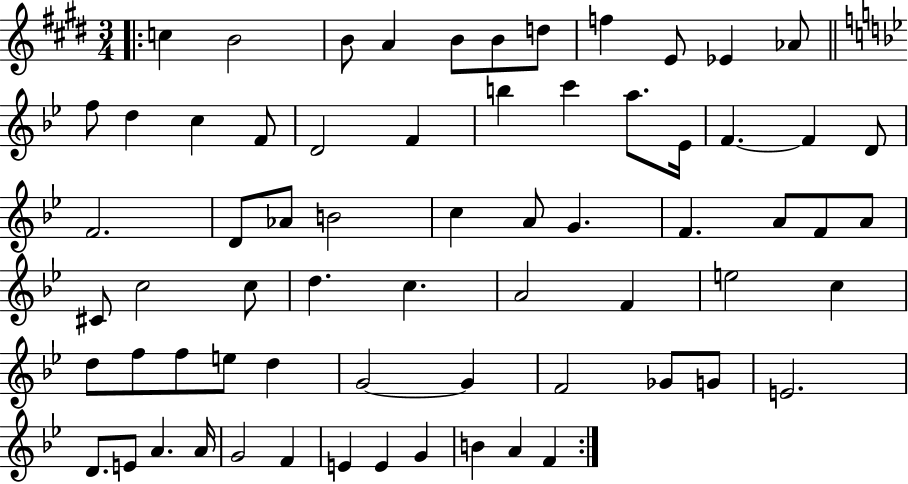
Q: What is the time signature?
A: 3/4